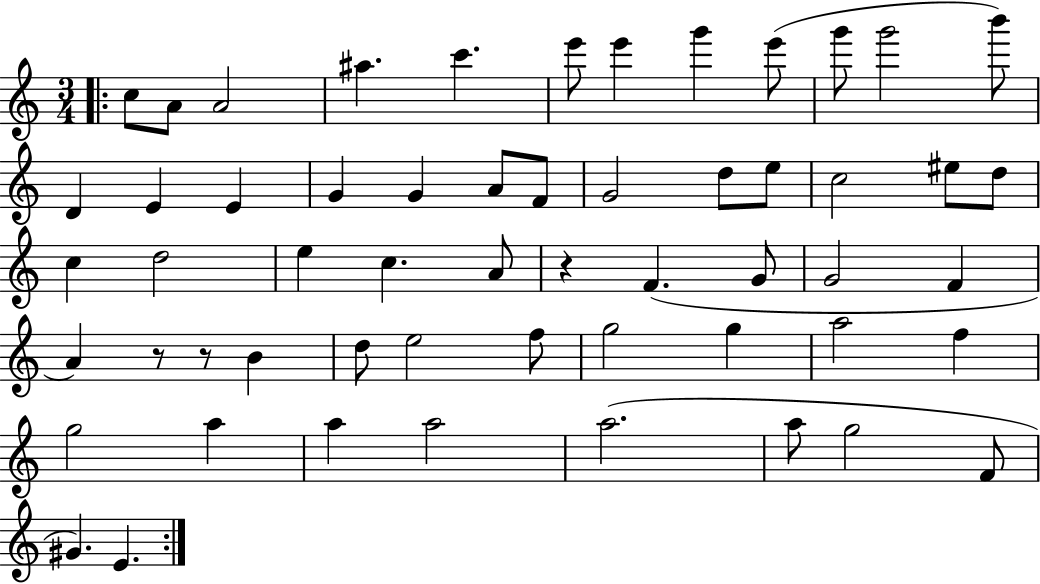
{
  \clef treble
  \numericTimeSignature
  \time 3/4
  \key c \major
  \repeat volta 2 { \bar ".|:" c''8 a'8 a'2 | ais''4. c'''4. | e'''8 e'''4 g'''4 e'''8( | g'''8 g'''2 b'''8) | \break d'4 e'4 e'4 | g'4 g'4 a'8 f'8 | g'2 d''8 e''8 | c''2 eis''8 d''8 | \break c''4 d''2 | e''4 c''4. a'8 | r4 f'4.( g'8 | g'2 f'4 | \break a'4) r8 r8 b'4 | d''8 e''2 f''8 | g''2 g''4 | a''2 f''4 | \break g''2 a''4 | a''4 a''2 | a''2.( | a''8 g''2 f'8 | \break gis'4.) e'4. | }
}